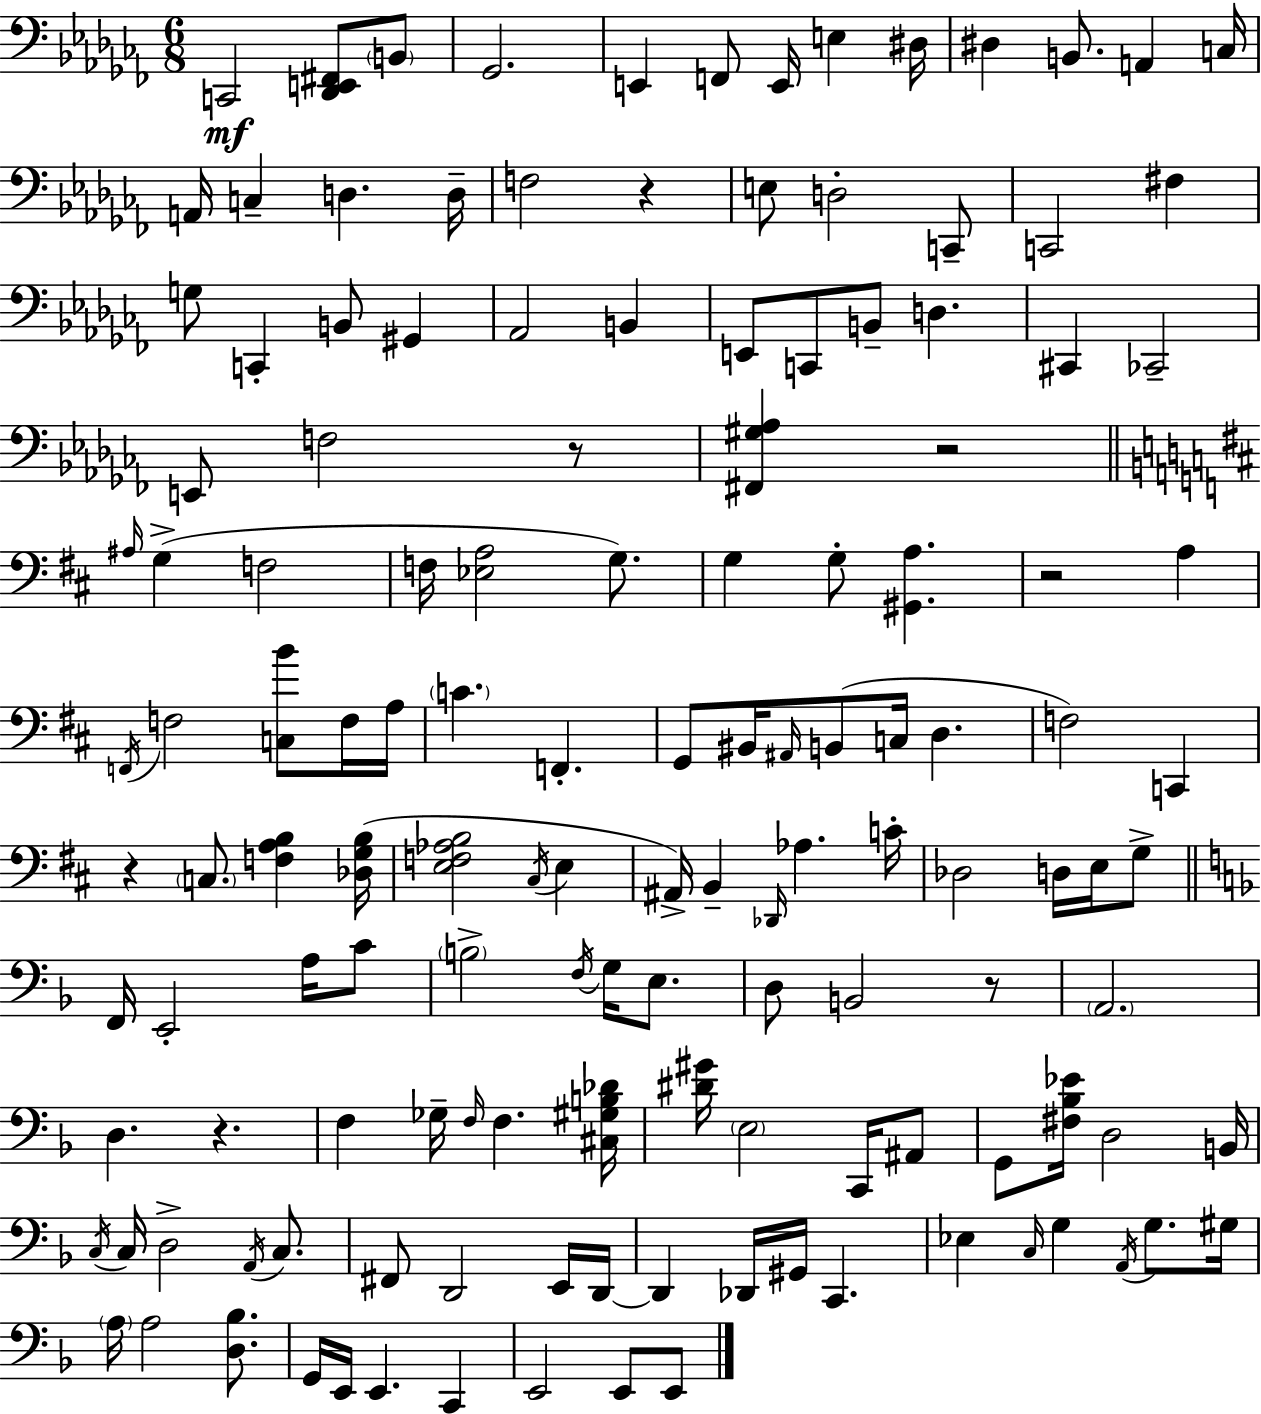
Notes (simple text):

C2/h [Db2,E2,F#2]/e B2/e Gb2/h. E2/q F2/e E2/s E3/q D#3/s D#3/q B2/e. A2/q C3/s A2/s C3/q D3/q. D3/s F3/h R/q E3/e D3/h C2/e C2/h F#3/q G3/e C2/q B2/e G#2/q Ab2/h B2/q E2/e C2/e B2/e D3/q. C#2/q Cb2/h E2/e F3/h R/e [F#2,G#3,Ab3]/q R/h {A#3/s} G3/q F3/h F3/s [Eb3,A3]/h G3/e. G3/q G3/e [G#2,A3]/q. R/h A3/q {F2/s} F3/h [C3,B4]/e F3/s A3/s C4/q. F2/q. G2/e B#2/s {A#2/s} B2/e C3/s D3/q. F3/h C2/q R/q C3/e. [F3,A3,B3]/q [Db3,G3,B3]/s [E3,F3,Ab3,B3]/h {C#3/s} E3/q A#2/s B2/q {Db2/s} Ab3/q. C4/s Db3/h D3/s E3/s G3/e F2/s E2/h A3/s C4/e B3/h {F3/s} G3/s E3/e. D3/e B2/h R/e A2/h. D3/q. R/q. F3/q Gb3/s {F3/s} F3/q. [C#3,G#3,B3,Db4]/s [D#4,G#4]/s E3/h C2/s A#2/e G2/e [F#3,Bb3,Eb4]/s D3/h B2/s {C3/s} C3/s D3/h {A2/s} C3/e. F#2/e D2/h E2/s D2/s D2/q Db2/s G#2/s C2/q. Eb3/q {C3/s} G3/q {A2/s} G3/e. G#3/s A3/s A3/h [D3,Bb3]/e. G2/s E2/s E2/q. C2/q E2/h E2/e E2/e